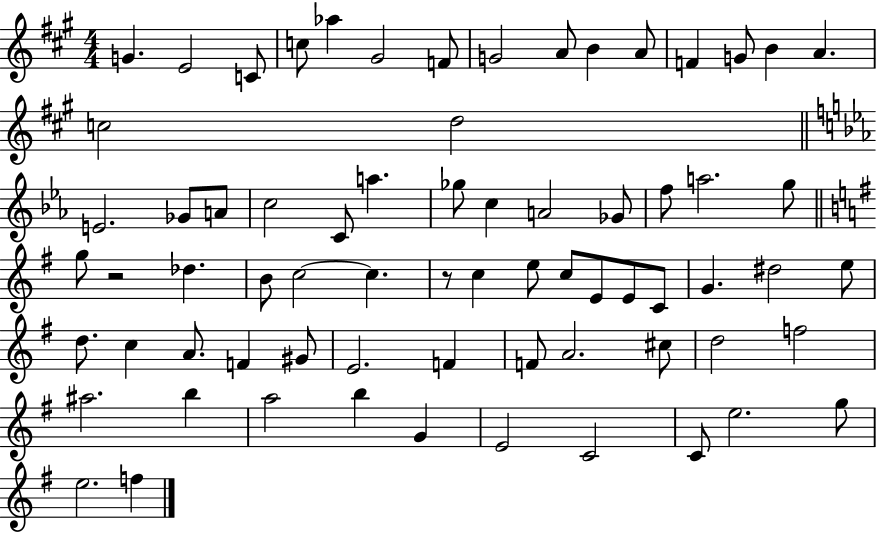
{
  \clef treble
  \numericTimeSignature
  \time 4/4
  \key a \major
  g'4. e'2 c'8 | c''8 aes''4 gis'2 f'8 | g'2 a'8 b'4 a'8 | f'4 g'8 b'4 a'4. | \break c''2 d''2 | \bar "||" \break \key ees \major e'2. ges'8 a'8 | c''2 c'8 a''4. | ges''8 c''4 a'2 ges'8 | f''8 a''2. g''8 | \break \bar "||" \break \key g \major g''8 r2 des''4. | b'8 c''2~ c''4. | r8 c''4 e''8 c''8 e'8 e'8 c'8 | g'4. dis''2 e''8 | \break d''8. c''4 a'8. f'4 gis'8 | e'2. f'4 | f'8 a'2. cis''8 | d''2 f''2 | \break ais''2. b''4 | a''2 b''4 g'4 | e'2 c'2 | c'8 e''2. g''8 | \break e''2. f''4 | \bar "|."
}